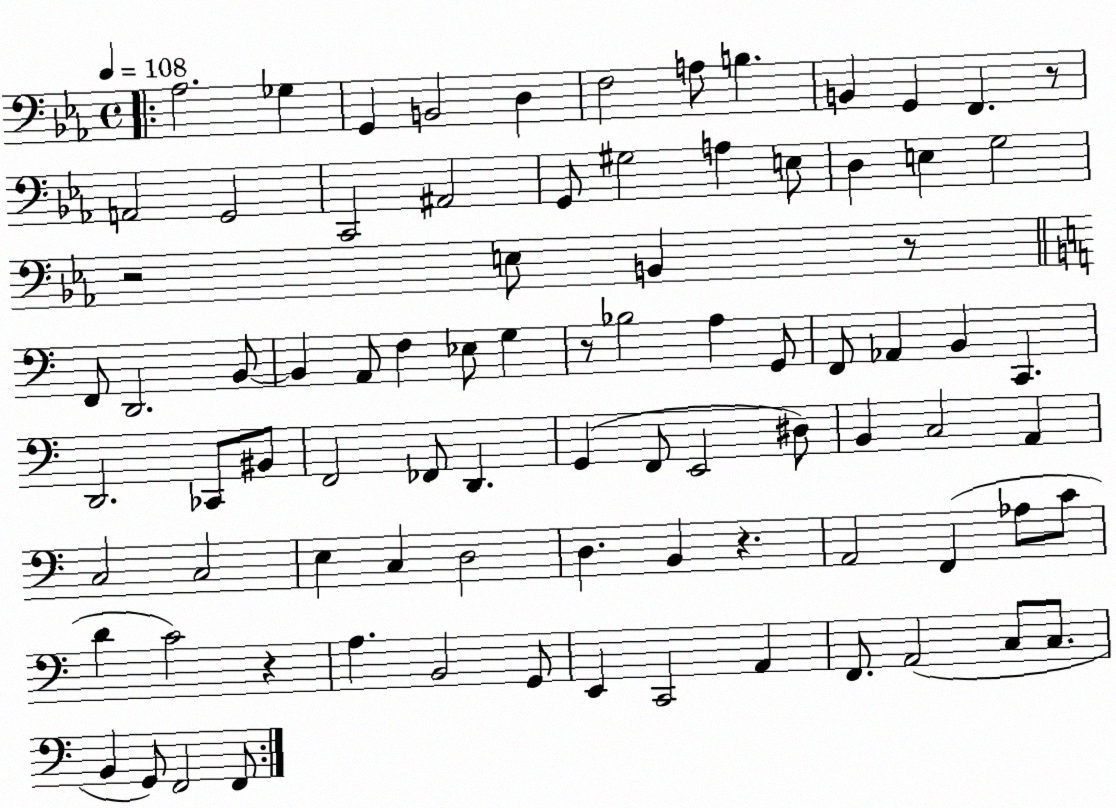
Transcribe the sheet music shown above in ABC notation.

X:1
T:
M:C
L:1/8
Q:1/4=108
K:Eb clef=bass
|: A,6 _G,2 | G,,2 =B,,4 D,2 | F,4 =A, =B,3 | =B,,2 G,,2 F,,3 z |
=A,,4 G,,4 | C,,4 ^A,,4 | G,, ^G,4 =A,2 =E, | D,2 =E,2 G,4 |
z4 =E, =B,,2 z ||
K:C clef=bass
F,, D,,6 B,,- | B,,2 A,, F,2 _E, G,2 | z _B,4 A,2 G,, | F,, _A,,2 B,,2 C,,3 |
D,,6 _C,, ^B,, | F,,4 _F,, D,,3 | (G,,2 F,, E,,4 ^D,) | B,,2 C,4 A,,2 |
C,4 C,4 | E,2 C,2 D,4 | D,3 B,,2 z3 | A,,4 (F,,2 _A, C |
D2 C4) z2 | A,3 B,,4 G,, | E,,2 C,,4 A,,2 | F,,3/2 (A,,4 C, C,3/2 |
B,,2 G,,) F,,4 F,, :|